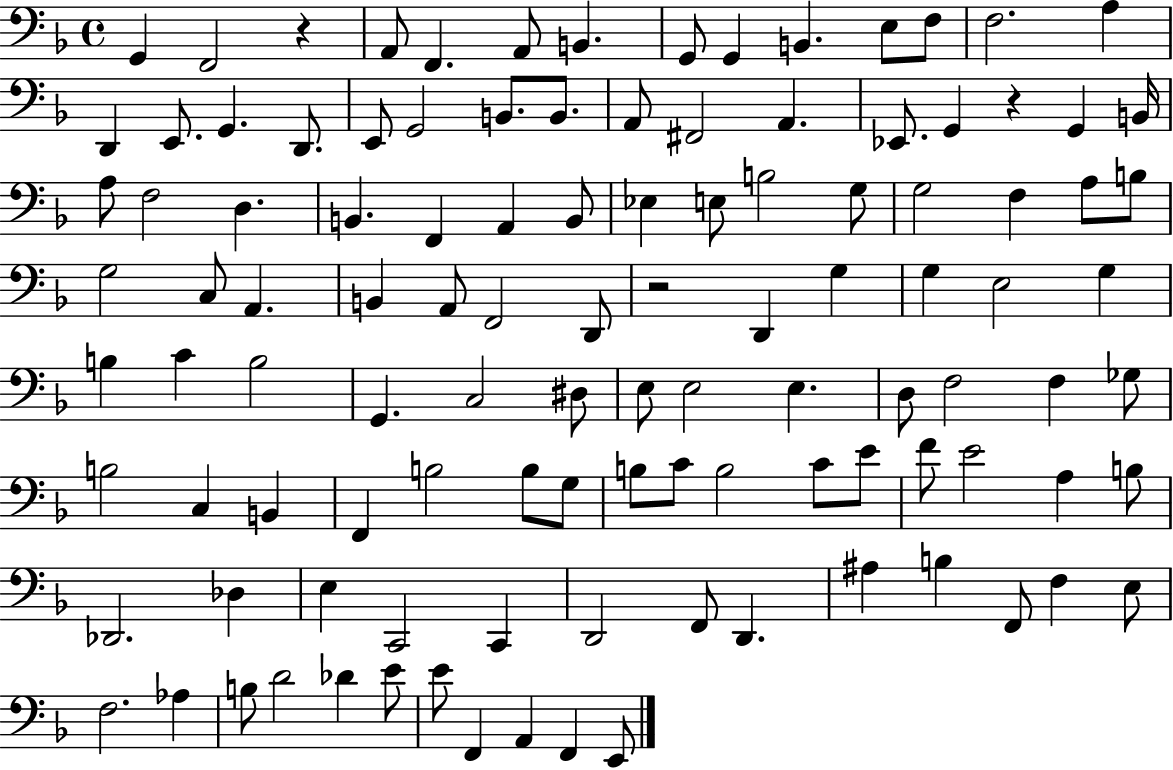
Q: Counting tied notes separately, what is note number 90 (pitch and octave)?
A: D2